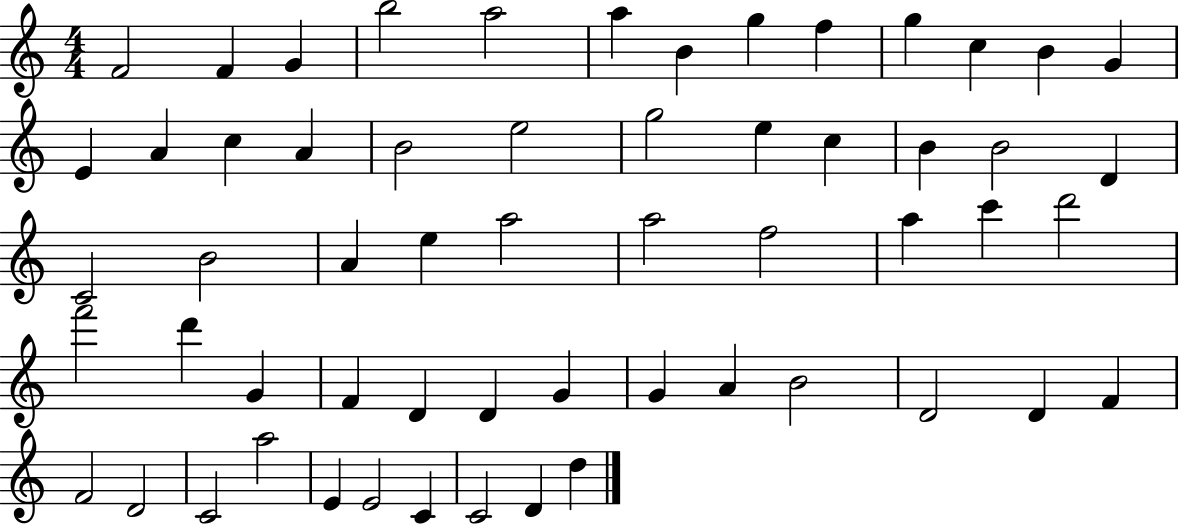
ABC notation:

X:1
T:
M:4/4
L:1/8
K:C
F4 F2 G2 | b4 a4 | a2 B2 g2 f2 | g2 c2 B2 G2 |
E2 A2 c2 A2 | B4 e4 | g4 e2 c2 | B2 B4 D2 |
C4 B4 | A2 e2 a4 | a4 f4 | a2 c'2 d'4 |
f'4 d'2 G2 | F2 D2 D2 G2 | G2 A2 B4 | D4 D2 F2 |
F4 D4 | C4 a4 | E2 E4 C2 | C4 D2 d2 |]